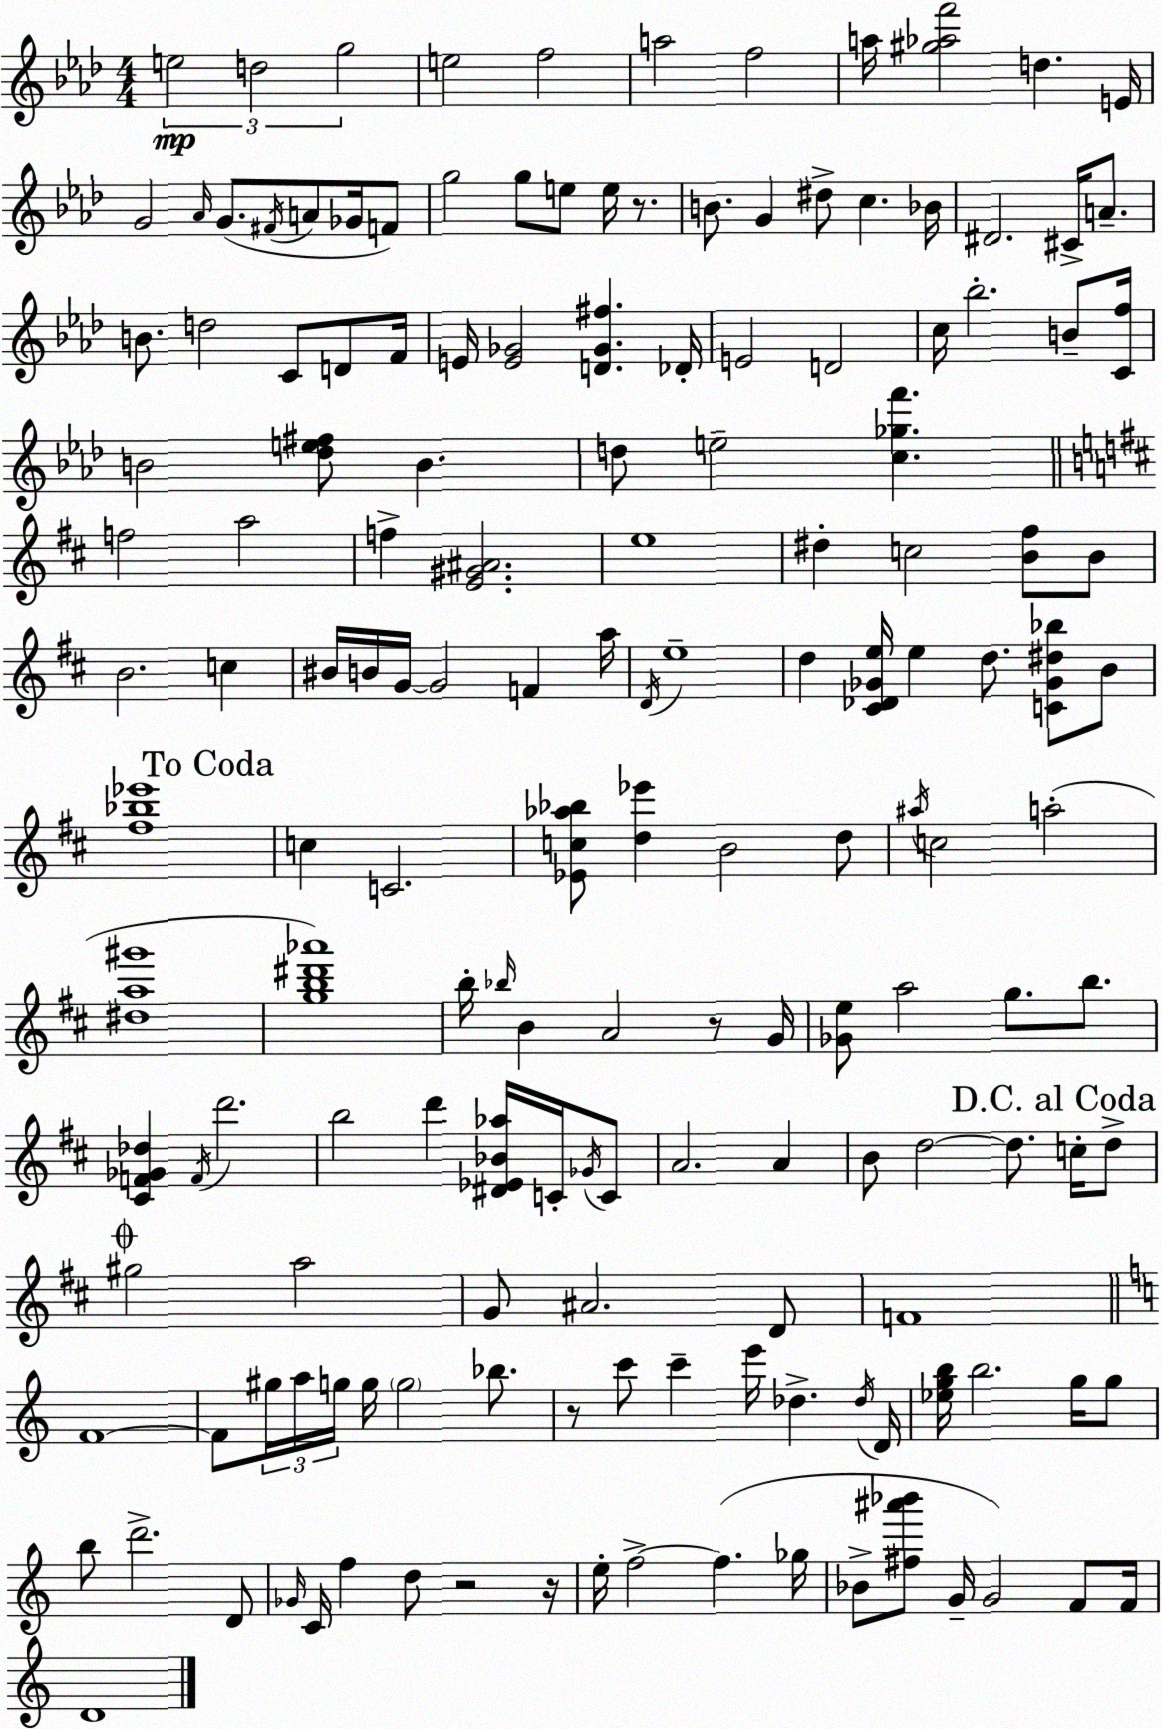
X:1
T:
M:4/4
L:1/8
K:Fm
(3!mp!=e4 =d4 g4 | =e4 f4 | =a4 f4 | =a/2 [^g_af']4 =d3 =E/2 |
G4 {A/2} (G3/2 {/^F/2} =A _G/2 =F) | g4 g =e =e/2 z3/2 | =B3/2 G2 !accent!^d c3 _B/2 | ^D6 !accent!^C/2 !tenuto!=A3/2 |
=B3/2 =d4 C =D F/2 | =E/2 [=E_G]4 [=D_G^f]3 ._D/2 | =E4 =D4 | c/2 .b6 !tenuto!=B [Cf]/2 |
=B4 [d=e^f] =B3 | =d !tenuto!=e4 [c_gf']3 ||
K:D
=f4 a4 | !accent!=f2 [E^G^A]6 | e8 | .^d2 =c4 [Bf] B |
B6 =c2 | ^B/2 =B/2 G/2- G4 =F2 a/2 | {/D/2} !tenuto!e8 | d2 [C_D_Ge]/2 e2 =d3/2 [=C_G^d_b] =B |
[f_b_e']8 "^To Coda"| =c2 =C6 | [_E=c_a_b] [d_e']2 =B4 d | {/^a/2} =c4 (.=a4 |
[^da^g']8 | [gb^d'_a']8) | .b/2 {_b/2} =B2 A4 z G/2 | [_Ge] a4 =g3/2 b3/2 |
[C=F_G_d]2 {/=F/2} =d'6 | b4 d'2 [^D_E_B_a]/2 .=C/2 {/_G/2} =C | A6 A2 | B d4- d3/2 .=c/2 !accent!d "^D.C. al Coda"|
!coda!^g4 a4 | G ^A6 D | =F8 ||
K:C
F8- | F (3^g/2 a/2 =g/2 =g/2 =g4 _b3/2 | z c' !tenuto!c'2 e'/2 !accent!_d3 {/_d/2} =D/2 | [_egb]/2 b6 g/2 g |
b !accent!d'6 D | {_G/2} C/2 f2 d z4 z/2 | .e/2 !accent!f4- (f3 _g/2 | !accent!_B [^f^a'_b'] !tenuto!G/2 G4) =F =F/2 |
D8 |]